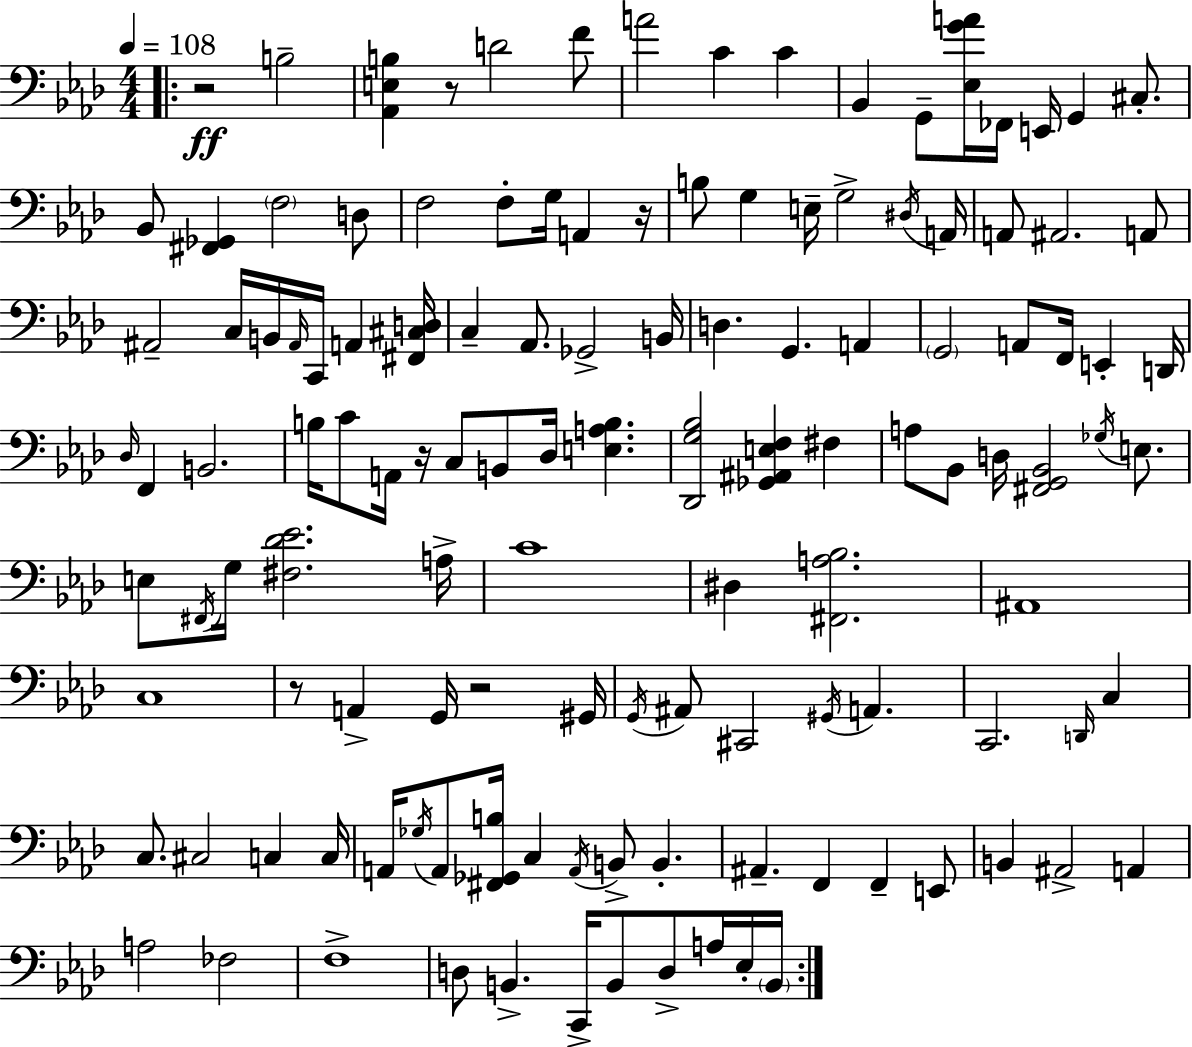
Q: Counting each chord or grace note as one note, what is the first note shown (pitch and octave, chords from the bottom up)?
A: B3